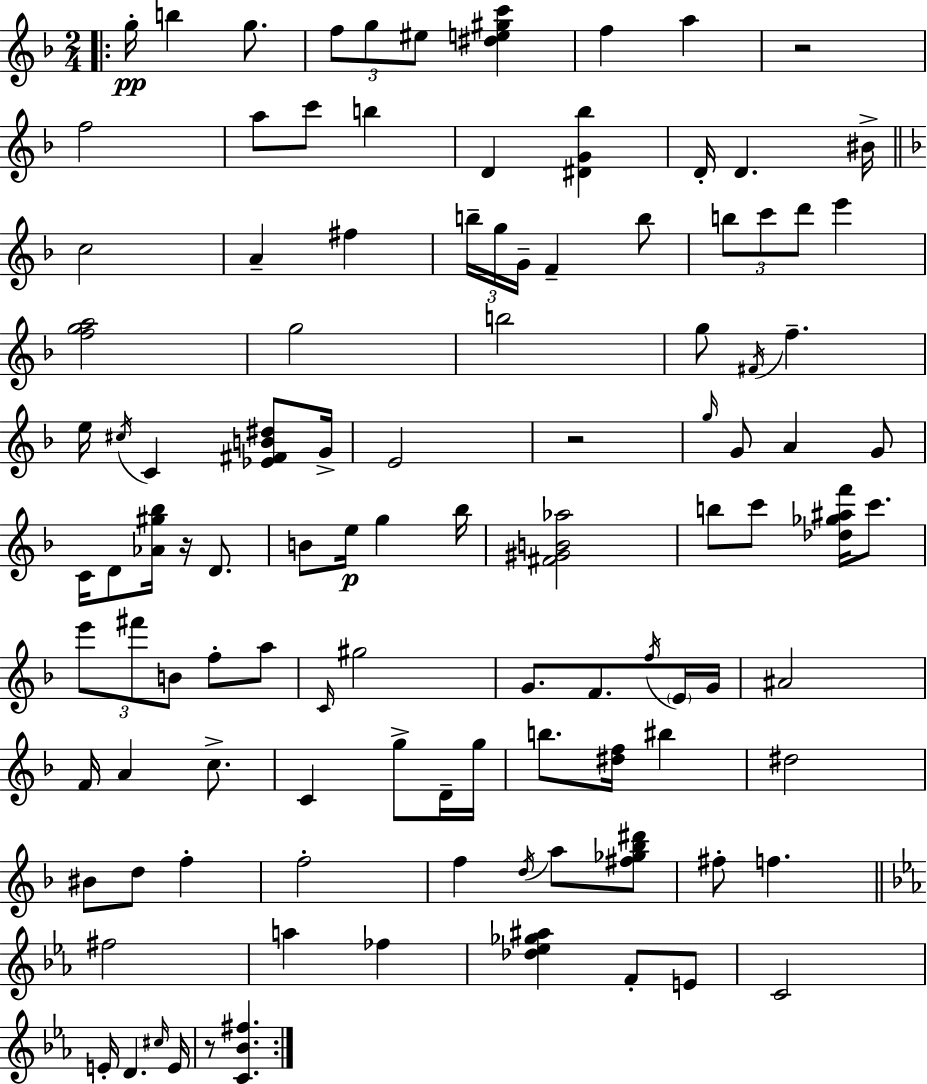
{
  \clef treble
  \numericTimeSignature
  \time 2/4
  \key f \major
  \repeat volta 2 { \bar ".|:" g''16-.\pp b''4 g''8. | \tuplet 3/2 { f''8 g''8 eis''8 } <dis'' e'' gis'' c'''>4 | f''4 a''4 | r2 | \break f''2 | a''8 c'''8 b''4 | d'4 <dis' g' bes''>4 | d'16-. d'4. bis'16-> | \break \bar "||" \break \key d \minor c''2 | a'4-- fis''4 | \tuplet 3/2 { b''16-- g''16 g'16-- } f'4-- b''8 | \tuplet 3/2 { b''8 c'''8 d'''8 } e'''4 | \break <f'' g'' a''>2 | g''2 | b''2 | g''8 \acciaccatura { fis'16 } f''4.-- | \break e''16 \acciaccatura { cis''16 } c'4 <ees' fis' b' dis''>8 g'16-> | e'2 | r2 | \grace { g''16 } g'8 a'4 g'8 | \break c'16 d'8 <aes' gis'' bes''>16 r16 d'8. | b'8 e''16\p g''4 bes''16 | <fis' gis' b' aes''>2 | b''8 c'''8 <des'' ges'' ais'' f'''>16 c'''8. | \break \tuplet 3/2 { e'''8 fis'''8 b'8 } f''8-. a''8 | \grace { c'16 } gis''2 | g'8. f'8. \acciaccatura { f''16 } \parenthesize e'16 g'16 | ais'2 | \break f'16 a'4 c''8.-> | c'4 g''8-> d'16-- g''16 | b''8. <dis'' f''>16 bis''4 | dis''2 | \break bis'8 d''8 f''4-. | f''2-. | f''4 \acciaccatura { d''16 } a''8 <fis'' ges'' bes'' dis'''>8 | fis''8-. f''4. | \break \bar "||" \break \key ees \major fis''2 | a''4 fes''4 | <des'' ees'' ges'' ais''>4 f'8-. e'8 | c'2 | \break e'16-. d'4. \grace { cis''16 } e'16 | r8 <c' bes' fis''>4. | }
}